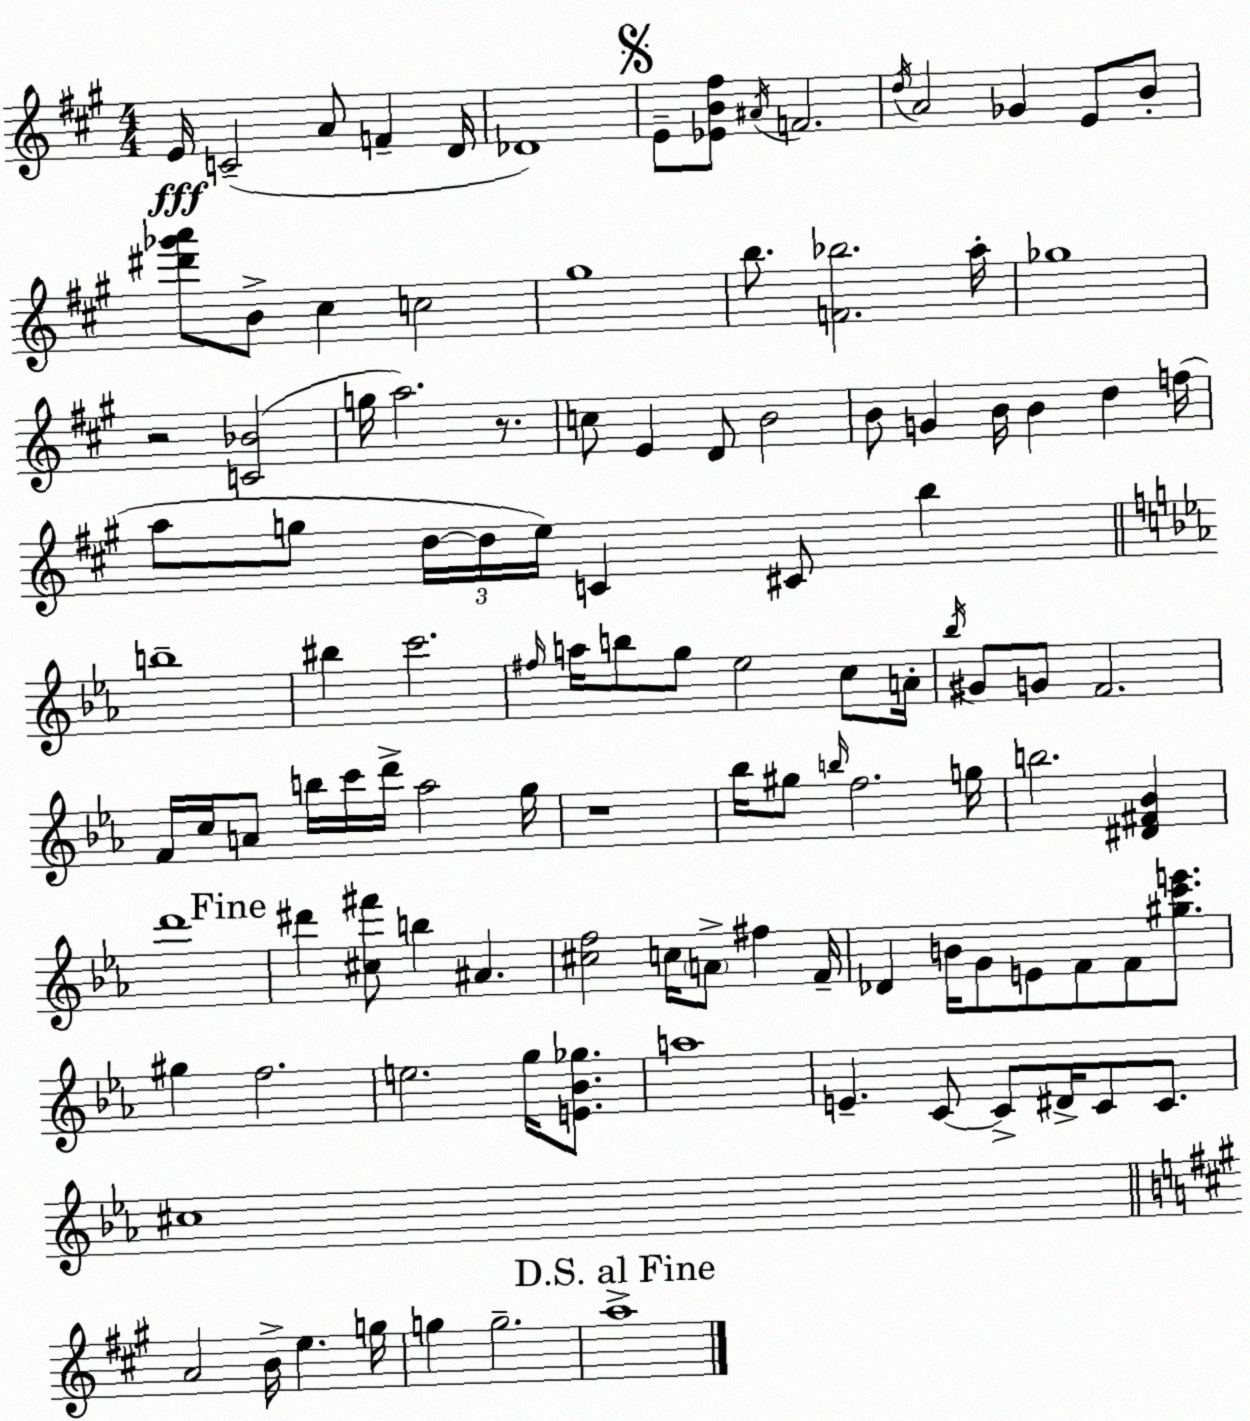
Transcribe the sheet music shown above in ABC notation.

X:1
T:
M:4/4
L:1/8
K:A
!fff!E/2 (!tenuto!=C4 A !tenuto!=F2 D/2 | _D8) !segno!| !tenuto!E [_EBf] {/^A/2} =F6 | {/d/2} A4 _G2 E .B |
[^d'_g'a'] !accent!B c2 =c4 | g8 | b3/2 [=F_b]6 .a/2 | _g8 |
z4 ([=C_B]4 | =g/2 a6) z3/2 | =c E2 D B4 | B =G2 B/2 B2 d2 (=f/2 |
a =g (3d/2- d/2 e/2) =C2 ^C b2 ||
K:Eb
!tenuto!=b8 | ^b2 c'6 | {^f/2} =a/2 =b g e4 c .=A/2 | {/b/2} ^G =G F6 |
F/2 c/2 =A =b/2 c'/2 !accent!d'/2 _a4 g/2 | z8 | b/2 ^g {=b/2} f6 =g/2 | =b6 [^D^F_B]2 |
d'8 "^Fine"| ^d'2 [^c^f'] =b2 ^A3 | [^cf]4 =c/2 !accent!=A ^f2 !tenuto!=F/2 | _D2 =B/2 G =E F F [^gc'=e']3/2 |
^g2 f6 | =e6 g/2 [=EB_g]3/2 | =a8 | !tenuto!=E3 C- !accent!C !accent!^D/2 C C3/2 |
^c8 ||
K:A
A4 !accent!B/2 e3 =g/2 | =g2 !tenuto!=g6 | !accent!a8 "^D.S. al Fine"|]